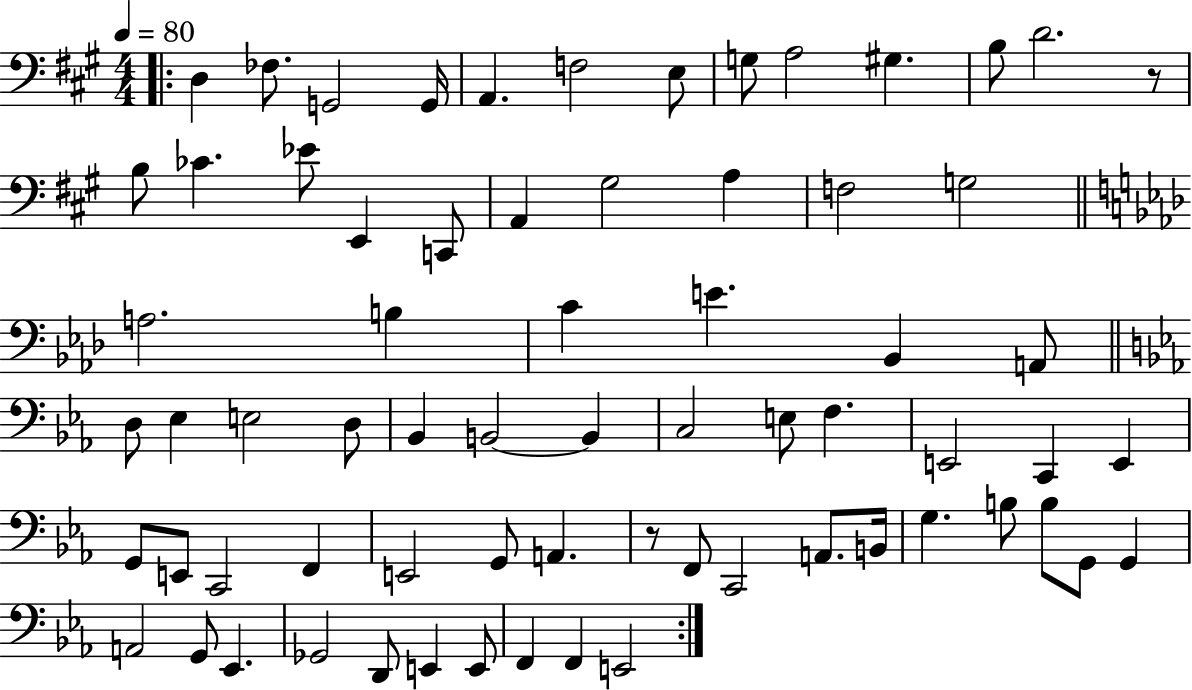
D3/q Fb3/e. G2/h G2/s A2/q. F3/h E3/e G3/e A3/h G#3/q. B3/e D4/h. R/e B3/e Cb4/q. Eb4/e E2/q C2/e A2/q G#3/h A3/q F3/h G3/h A3/h. B3/q C4/q E4/q. Bb2/q A2/e D3/e Eb3/q E3/h D3/e Bb2/q B2/h B2/q C3/h E3/e F3/q. E2/h C2/q E2/q G2/e E2/e C2/h F2/q E2/h G2/e A2/q. R/e F2/e C2/h A2/e. B2/s G3/q. B3/e B3/e G2/e G2/q A2/h G2/e Eb2/q. Gb2/h D2/e E2/q E2/e F2/q F2/q E2/h